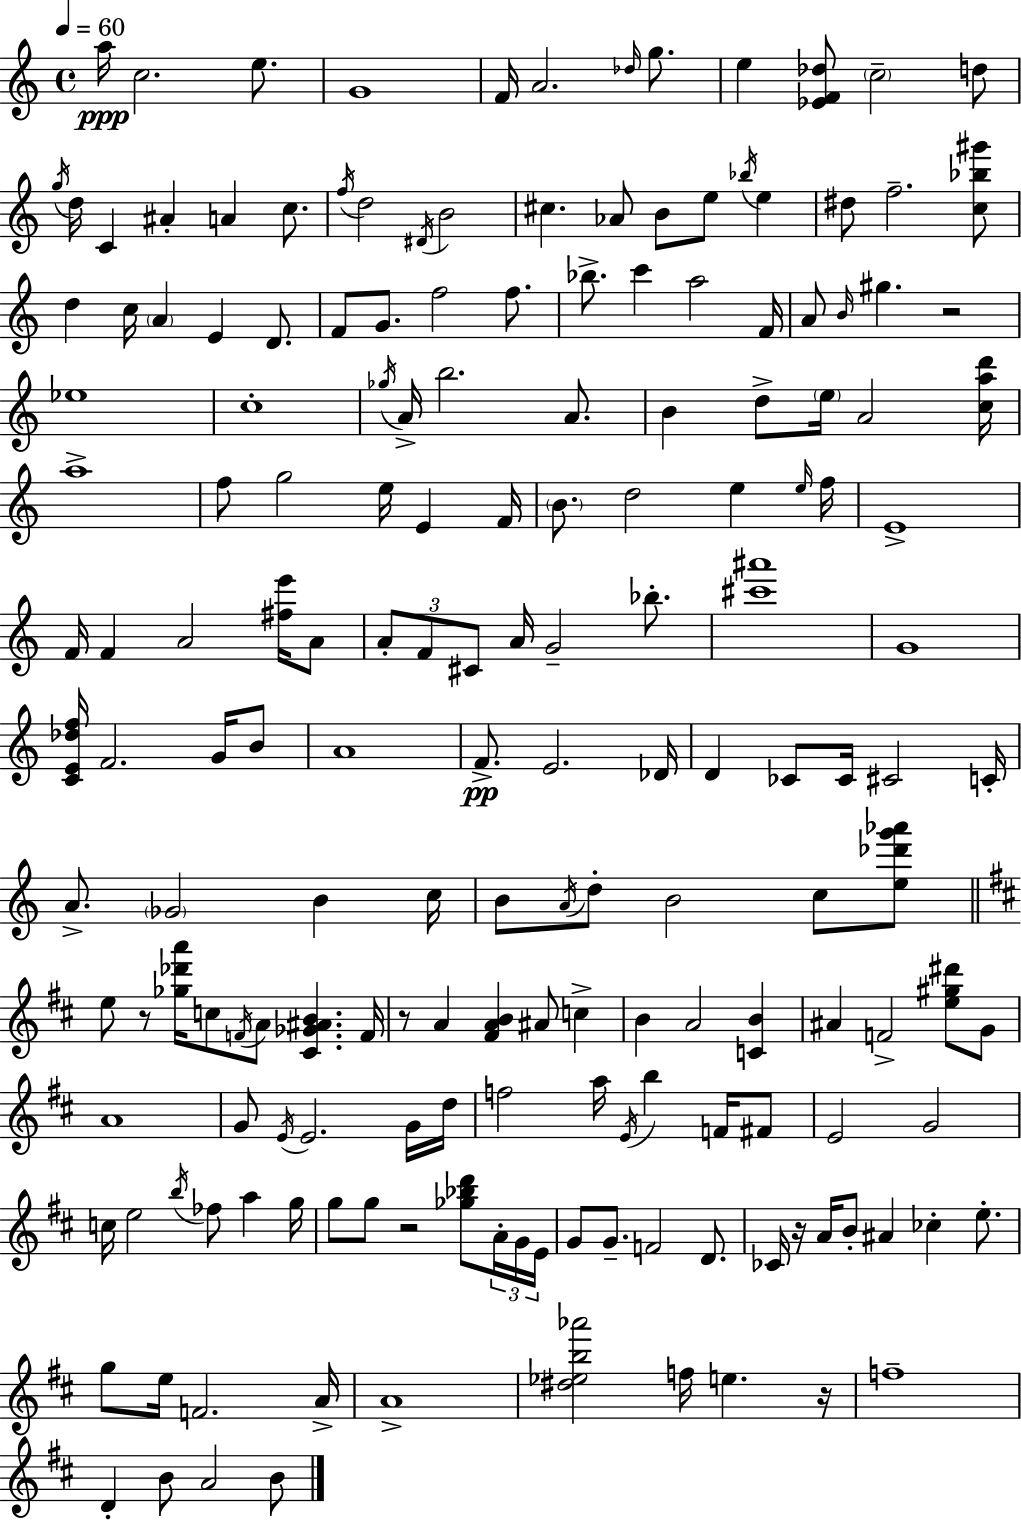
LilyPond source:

{
  \clef treble
  \time 4/4
  \defaultTimeSignature
  \key c \major
  \tempo 4 = 60
  a''16\ppp c''2. e''8. | g'1 | f'16 a'2. \grace { des''16 } g''8. | e''4 <ees' f' des''>8 \parenthesize c''2-- d''8 | \break \acciaccatura { g''16 } d''16 c'4 ais'4-. a'4 c''8. | \acciaccatura { f''16 } d''2 \acciaccatura { dis'16 } b'2 | cis''4. aes'8 b'8 e''8 \acciaccatura { bes''16 } e''4 | dis''8 f''2.-- <c'' bes'' gis'''>8 | \break d''4 c''16 \parenthesize a'4 e'4 d'8. | f'8 g'8. f''2 f''8. | bes''8.-> c'''4 a''2 f'16 | a'8 \grace { b'16 } gis''4. r2 | \break ees''1 | c''1-. | \acciaccatura { ges''16 } a'16-> b''2. a'8. | b'4 d''8-> \parenthesize e''16 a'2 <c'' a'' d'''>16 | \break a''1-> | f''8 g''2 e''16 e'4 f'16 | \parenthesize b'8. d''2 e''4 \grace { e''16 } f''16 | e'1-> | \break f'16 f'4 a'2 <fis'' e'''>16 a'8 | \tuplet 3/2 { a'8-. f'8 cis'8 } a'16 g'2-- bes''8.-. | <cis''' ais'''>1 | g'1 | \break <c' e' des'' f''>16 f'2. g'16 b'8 | a'1 | f'8.->\pp e'2. des'16 | d'4 ces'8 ces'16 cis'2 c'16-. | \break a'8.-> \parenthesize ges'2 b'4 c''16 | b'8 \acciaccatura { a'16 } d''8-. b'2 c''8 <e'' des''' g''' aes'''>8 | \bar "||" \break \key d \major e''8 r8 <ges'' des''' a'''>16 c''8 \acciaccatura { f'16 } a'8 <cis' ges' ais' b'>4. f'16 | r8 a'4 <fis' a' b'>4 ais'8 c''4-> | b'4 a'2 <c' b'>4 | ais'4 f'2-> <e'' gis'' dis'''>8 g'8 | \break a'1 | g'8 \acciaccatura { e'16 } e'2. g'16 d''16 | f''2 a''16 \acciaccatura { e'16 } b''4 f'16 fis'8 | e'2 g'2 | \break c''16 e''2 \acciaccatura { b''16 } fes''8 a''4 g''16 | g''8 g''8 r2 <ges'' bes'' d'''>8 \tuplet 3/2 { a'16-. g'16 e'16 } | g'8 g'8.-- f'2 d'8. | ces'16 r16 a'16 b'8-. ais'4 ces''4-. e''8.-. | \break g''8 e''16 f'2. a'16-> | a'1-> | <dis'' ees'' b'' aes'''>2 f''16 e''4. r16 | f''1-- | \break d'4-. b'8 a'2 b'8 | \bar "|."
}